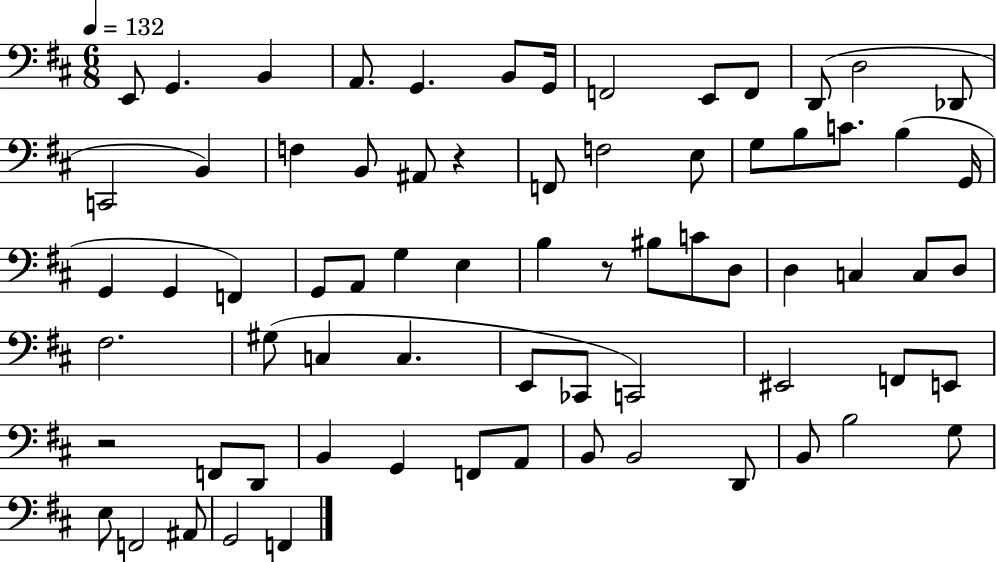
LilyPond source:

{
  \clef bass
  \numericTimeSignature
  \time 6/8
  \key d \major
  \tempo 4 = 132
  e,8 g,4. b,4 | a,8. g,4. b,8 g,16 | f,2 e,8 f,8 | d,8( d2 des,8 | \break c,2 b,4) | f4 b,8 ais,8 r4 | f,8 f2 e8 | g8 b8 c'8. b4( g,16 | \break g,4 g,4 f,4) | g,8 a,8 g4 e4 | b4 r8 bis8 c'8 d8 | d4 c4 c8 d8 | \break fis2. | gis8( c4 c4. | e,8 ces,8 c,2) | eis,2 f,8 e,8 | \break r2 f,8 d,8 | b,4 g,4 f,8 a,8 | b,8 b,2 d,8 | b,8 b2 g8 | \break e8 f,2 ais,8 | g,2 f,4 | \bar "|."
}